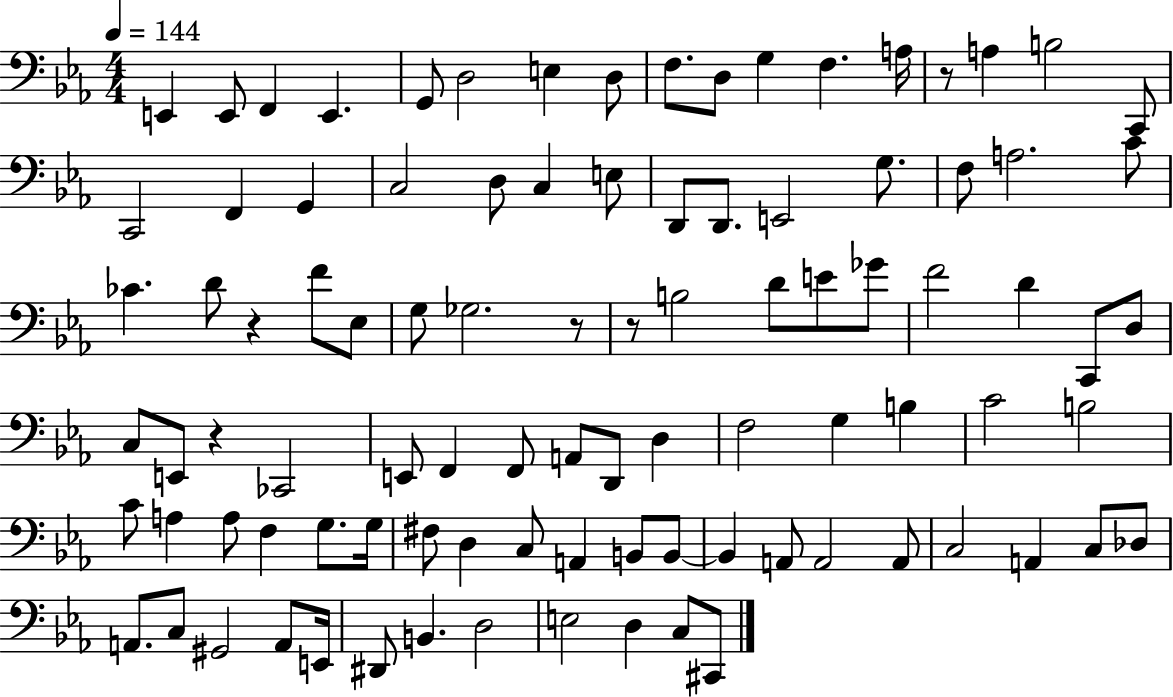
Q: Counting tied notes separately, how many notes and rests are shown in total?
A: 95